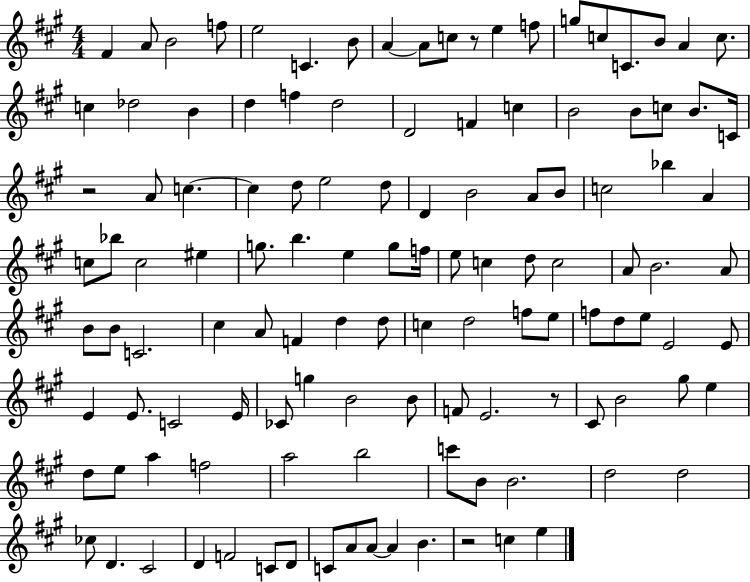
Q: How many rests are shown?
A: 4